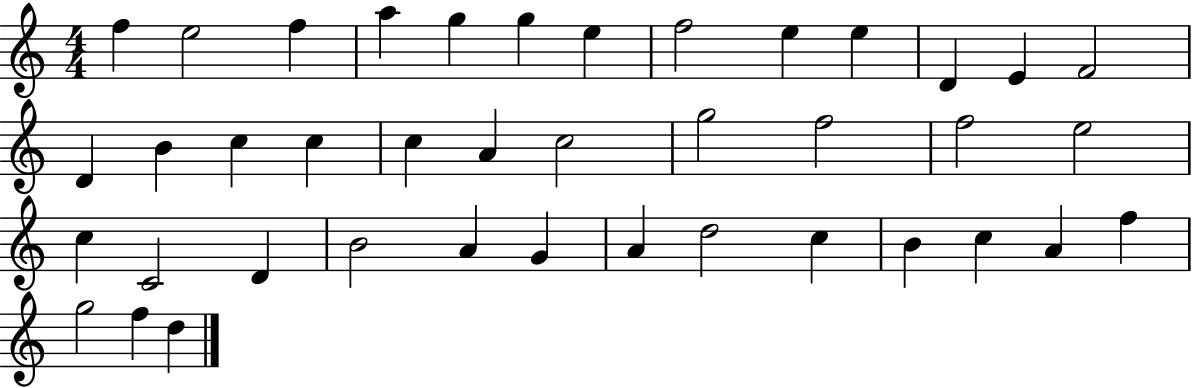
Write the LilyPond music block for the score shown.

{
  \clef treble
  \numericTimeSignature
  \time 4/4
  \key c \major
  f''4 e''2 f''4 | a''4 g''4 g''4 e''4 | f''2 e''4 e''4 | d'4 e'4 f'2 | \break d'4 b'4 c''4 c''4 | c''4 a'4 c''2 | g''2 f''2 | f''2 e''2 | \break c''4 c'2 d'4 | b'2 a'4 g'4 | a'4 d''2 c''4 | b'4 c''4 a'4 f''4 | \break g''2 f''4 d''4 | \bar "|."
}